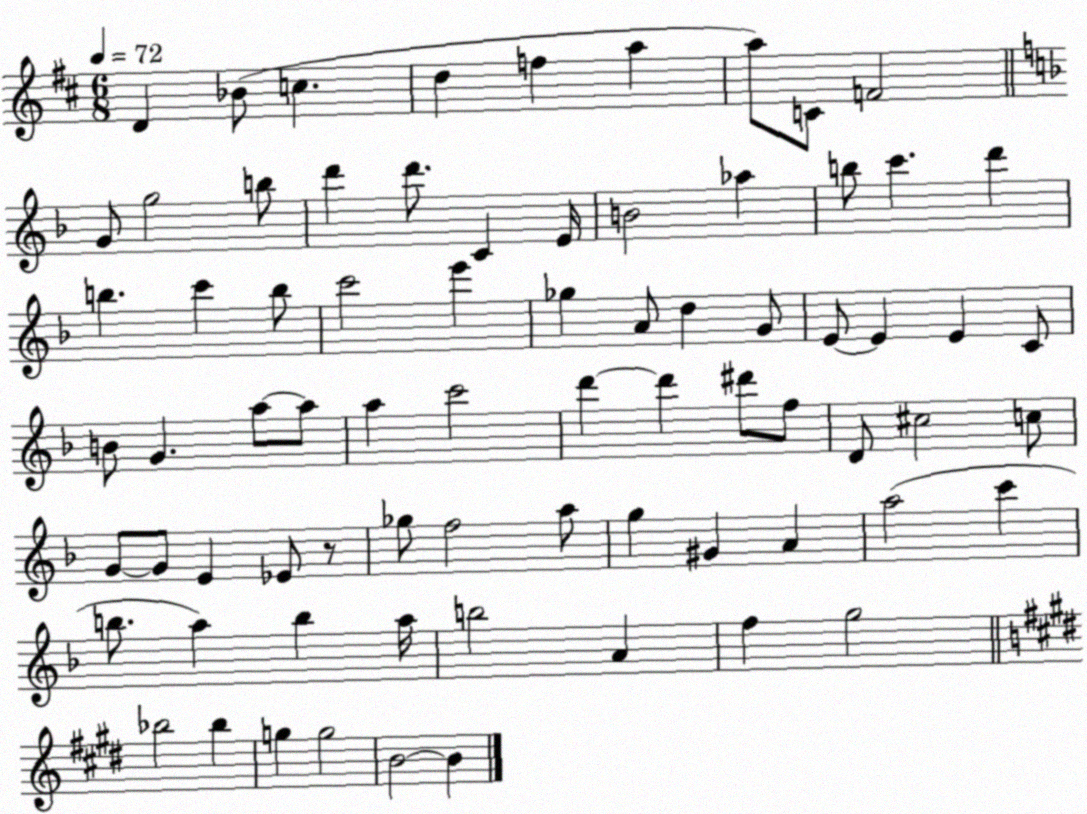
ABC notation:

X:1
T:
M:6/8
L:1/8
Q:1/4=72
K:D
D2 (_B =c3 | d2 =f2 a2 | a) =C =F4 ||
K:Dm
G g4 =b | d'2 d'3/2 C2 E/2 | =B4 _a2 | =b c'3 d'2 |
=b3 c'2 =b | c'4 e'2 | _g2 A d2 =G | E- E2 E2 C |
=B G3 a- a | a2 c'4 | d'2- d'2 ^d' f | D ^c4 =c |
G- G E2 _E z | _g f4 a | g2 ^G2 A2 | (a4 c'2 |
=b3/2 a2) =b2 a/2 | =b4 A2 | f2 g4 ||
K:E
_b4 _b2 | =g2 =g4 | B4- B2 |]